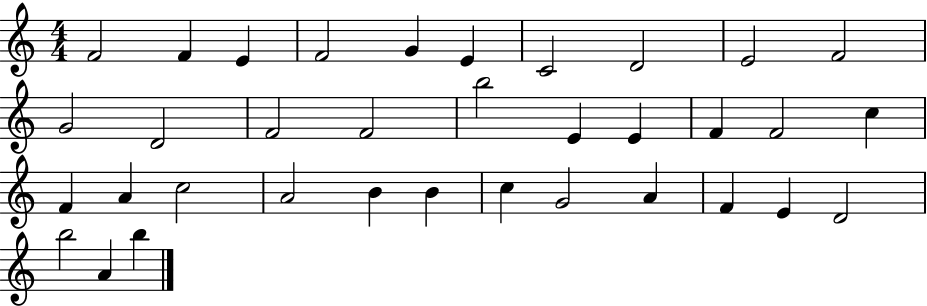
{
  \clef treble
  \numericTimeSignature
  \time 4/4
  \key c \major
  f'2 f'4 e'4 | f'2 g'4 e'4 | c'2 d'2 | e'2 f'2 | \break g'2 d'2 | f'2 f'2 | b''2 e'4 e'4 | f'4 f'2 c''4 | \break f'4 a'4 c''2 | a'2 b'4 b'4 | c''4 g'2 a'4 | f'4 e'4 d'2 | \break b''2 a'4 b''4 | \bar "|."
}